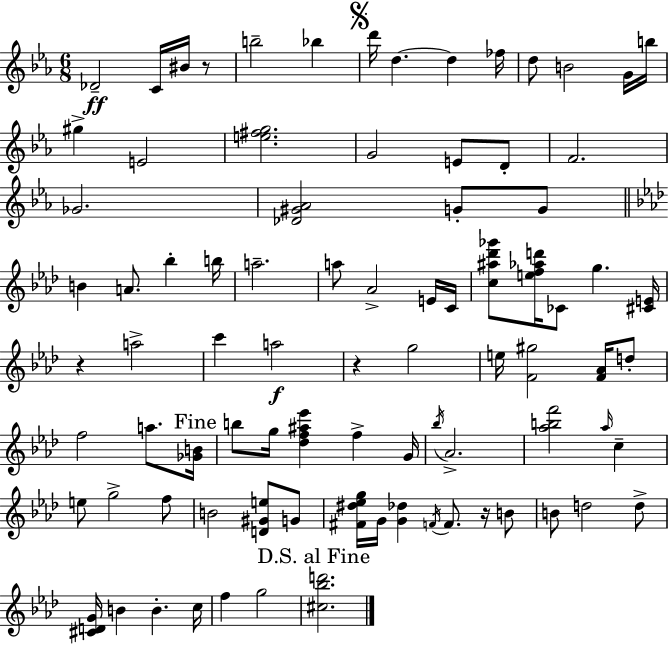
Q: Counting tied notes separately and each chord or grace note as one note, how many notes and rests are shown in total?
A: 85